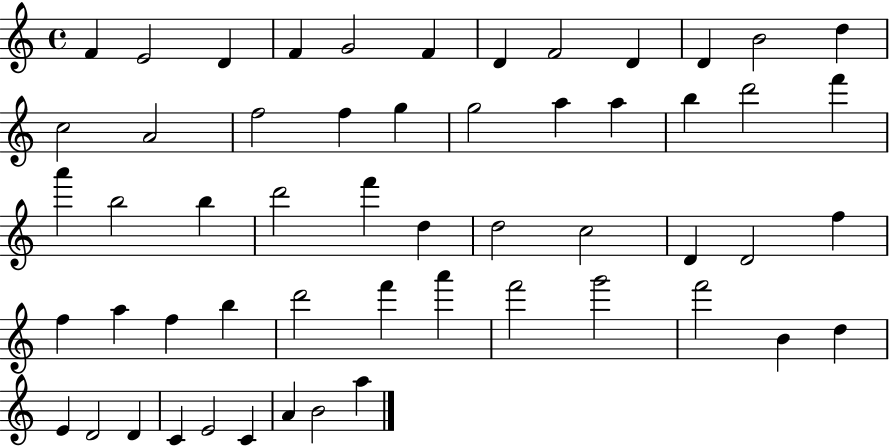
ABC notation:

X:1
T:
M:C
L:1/8
K:C
F2 E4 D2 | F2 G4 F2 | D2 F4 D2 | D2 B4 d2 |
c4 A4 | f4 f2 g2 | g4 a2 a2 | b2 d'4 f'2 |
a'2 b4 b2 | d'4 f'2 d2 | d4 c4 | D2 D4 f2 |
f2 a2 f2 b2 | d'4 f'2 a'2 | f'4 g'4 | f'4 B2 d2 |
E2 D4 D2 | C2 E4 C2 | A2 B4 a2 |]